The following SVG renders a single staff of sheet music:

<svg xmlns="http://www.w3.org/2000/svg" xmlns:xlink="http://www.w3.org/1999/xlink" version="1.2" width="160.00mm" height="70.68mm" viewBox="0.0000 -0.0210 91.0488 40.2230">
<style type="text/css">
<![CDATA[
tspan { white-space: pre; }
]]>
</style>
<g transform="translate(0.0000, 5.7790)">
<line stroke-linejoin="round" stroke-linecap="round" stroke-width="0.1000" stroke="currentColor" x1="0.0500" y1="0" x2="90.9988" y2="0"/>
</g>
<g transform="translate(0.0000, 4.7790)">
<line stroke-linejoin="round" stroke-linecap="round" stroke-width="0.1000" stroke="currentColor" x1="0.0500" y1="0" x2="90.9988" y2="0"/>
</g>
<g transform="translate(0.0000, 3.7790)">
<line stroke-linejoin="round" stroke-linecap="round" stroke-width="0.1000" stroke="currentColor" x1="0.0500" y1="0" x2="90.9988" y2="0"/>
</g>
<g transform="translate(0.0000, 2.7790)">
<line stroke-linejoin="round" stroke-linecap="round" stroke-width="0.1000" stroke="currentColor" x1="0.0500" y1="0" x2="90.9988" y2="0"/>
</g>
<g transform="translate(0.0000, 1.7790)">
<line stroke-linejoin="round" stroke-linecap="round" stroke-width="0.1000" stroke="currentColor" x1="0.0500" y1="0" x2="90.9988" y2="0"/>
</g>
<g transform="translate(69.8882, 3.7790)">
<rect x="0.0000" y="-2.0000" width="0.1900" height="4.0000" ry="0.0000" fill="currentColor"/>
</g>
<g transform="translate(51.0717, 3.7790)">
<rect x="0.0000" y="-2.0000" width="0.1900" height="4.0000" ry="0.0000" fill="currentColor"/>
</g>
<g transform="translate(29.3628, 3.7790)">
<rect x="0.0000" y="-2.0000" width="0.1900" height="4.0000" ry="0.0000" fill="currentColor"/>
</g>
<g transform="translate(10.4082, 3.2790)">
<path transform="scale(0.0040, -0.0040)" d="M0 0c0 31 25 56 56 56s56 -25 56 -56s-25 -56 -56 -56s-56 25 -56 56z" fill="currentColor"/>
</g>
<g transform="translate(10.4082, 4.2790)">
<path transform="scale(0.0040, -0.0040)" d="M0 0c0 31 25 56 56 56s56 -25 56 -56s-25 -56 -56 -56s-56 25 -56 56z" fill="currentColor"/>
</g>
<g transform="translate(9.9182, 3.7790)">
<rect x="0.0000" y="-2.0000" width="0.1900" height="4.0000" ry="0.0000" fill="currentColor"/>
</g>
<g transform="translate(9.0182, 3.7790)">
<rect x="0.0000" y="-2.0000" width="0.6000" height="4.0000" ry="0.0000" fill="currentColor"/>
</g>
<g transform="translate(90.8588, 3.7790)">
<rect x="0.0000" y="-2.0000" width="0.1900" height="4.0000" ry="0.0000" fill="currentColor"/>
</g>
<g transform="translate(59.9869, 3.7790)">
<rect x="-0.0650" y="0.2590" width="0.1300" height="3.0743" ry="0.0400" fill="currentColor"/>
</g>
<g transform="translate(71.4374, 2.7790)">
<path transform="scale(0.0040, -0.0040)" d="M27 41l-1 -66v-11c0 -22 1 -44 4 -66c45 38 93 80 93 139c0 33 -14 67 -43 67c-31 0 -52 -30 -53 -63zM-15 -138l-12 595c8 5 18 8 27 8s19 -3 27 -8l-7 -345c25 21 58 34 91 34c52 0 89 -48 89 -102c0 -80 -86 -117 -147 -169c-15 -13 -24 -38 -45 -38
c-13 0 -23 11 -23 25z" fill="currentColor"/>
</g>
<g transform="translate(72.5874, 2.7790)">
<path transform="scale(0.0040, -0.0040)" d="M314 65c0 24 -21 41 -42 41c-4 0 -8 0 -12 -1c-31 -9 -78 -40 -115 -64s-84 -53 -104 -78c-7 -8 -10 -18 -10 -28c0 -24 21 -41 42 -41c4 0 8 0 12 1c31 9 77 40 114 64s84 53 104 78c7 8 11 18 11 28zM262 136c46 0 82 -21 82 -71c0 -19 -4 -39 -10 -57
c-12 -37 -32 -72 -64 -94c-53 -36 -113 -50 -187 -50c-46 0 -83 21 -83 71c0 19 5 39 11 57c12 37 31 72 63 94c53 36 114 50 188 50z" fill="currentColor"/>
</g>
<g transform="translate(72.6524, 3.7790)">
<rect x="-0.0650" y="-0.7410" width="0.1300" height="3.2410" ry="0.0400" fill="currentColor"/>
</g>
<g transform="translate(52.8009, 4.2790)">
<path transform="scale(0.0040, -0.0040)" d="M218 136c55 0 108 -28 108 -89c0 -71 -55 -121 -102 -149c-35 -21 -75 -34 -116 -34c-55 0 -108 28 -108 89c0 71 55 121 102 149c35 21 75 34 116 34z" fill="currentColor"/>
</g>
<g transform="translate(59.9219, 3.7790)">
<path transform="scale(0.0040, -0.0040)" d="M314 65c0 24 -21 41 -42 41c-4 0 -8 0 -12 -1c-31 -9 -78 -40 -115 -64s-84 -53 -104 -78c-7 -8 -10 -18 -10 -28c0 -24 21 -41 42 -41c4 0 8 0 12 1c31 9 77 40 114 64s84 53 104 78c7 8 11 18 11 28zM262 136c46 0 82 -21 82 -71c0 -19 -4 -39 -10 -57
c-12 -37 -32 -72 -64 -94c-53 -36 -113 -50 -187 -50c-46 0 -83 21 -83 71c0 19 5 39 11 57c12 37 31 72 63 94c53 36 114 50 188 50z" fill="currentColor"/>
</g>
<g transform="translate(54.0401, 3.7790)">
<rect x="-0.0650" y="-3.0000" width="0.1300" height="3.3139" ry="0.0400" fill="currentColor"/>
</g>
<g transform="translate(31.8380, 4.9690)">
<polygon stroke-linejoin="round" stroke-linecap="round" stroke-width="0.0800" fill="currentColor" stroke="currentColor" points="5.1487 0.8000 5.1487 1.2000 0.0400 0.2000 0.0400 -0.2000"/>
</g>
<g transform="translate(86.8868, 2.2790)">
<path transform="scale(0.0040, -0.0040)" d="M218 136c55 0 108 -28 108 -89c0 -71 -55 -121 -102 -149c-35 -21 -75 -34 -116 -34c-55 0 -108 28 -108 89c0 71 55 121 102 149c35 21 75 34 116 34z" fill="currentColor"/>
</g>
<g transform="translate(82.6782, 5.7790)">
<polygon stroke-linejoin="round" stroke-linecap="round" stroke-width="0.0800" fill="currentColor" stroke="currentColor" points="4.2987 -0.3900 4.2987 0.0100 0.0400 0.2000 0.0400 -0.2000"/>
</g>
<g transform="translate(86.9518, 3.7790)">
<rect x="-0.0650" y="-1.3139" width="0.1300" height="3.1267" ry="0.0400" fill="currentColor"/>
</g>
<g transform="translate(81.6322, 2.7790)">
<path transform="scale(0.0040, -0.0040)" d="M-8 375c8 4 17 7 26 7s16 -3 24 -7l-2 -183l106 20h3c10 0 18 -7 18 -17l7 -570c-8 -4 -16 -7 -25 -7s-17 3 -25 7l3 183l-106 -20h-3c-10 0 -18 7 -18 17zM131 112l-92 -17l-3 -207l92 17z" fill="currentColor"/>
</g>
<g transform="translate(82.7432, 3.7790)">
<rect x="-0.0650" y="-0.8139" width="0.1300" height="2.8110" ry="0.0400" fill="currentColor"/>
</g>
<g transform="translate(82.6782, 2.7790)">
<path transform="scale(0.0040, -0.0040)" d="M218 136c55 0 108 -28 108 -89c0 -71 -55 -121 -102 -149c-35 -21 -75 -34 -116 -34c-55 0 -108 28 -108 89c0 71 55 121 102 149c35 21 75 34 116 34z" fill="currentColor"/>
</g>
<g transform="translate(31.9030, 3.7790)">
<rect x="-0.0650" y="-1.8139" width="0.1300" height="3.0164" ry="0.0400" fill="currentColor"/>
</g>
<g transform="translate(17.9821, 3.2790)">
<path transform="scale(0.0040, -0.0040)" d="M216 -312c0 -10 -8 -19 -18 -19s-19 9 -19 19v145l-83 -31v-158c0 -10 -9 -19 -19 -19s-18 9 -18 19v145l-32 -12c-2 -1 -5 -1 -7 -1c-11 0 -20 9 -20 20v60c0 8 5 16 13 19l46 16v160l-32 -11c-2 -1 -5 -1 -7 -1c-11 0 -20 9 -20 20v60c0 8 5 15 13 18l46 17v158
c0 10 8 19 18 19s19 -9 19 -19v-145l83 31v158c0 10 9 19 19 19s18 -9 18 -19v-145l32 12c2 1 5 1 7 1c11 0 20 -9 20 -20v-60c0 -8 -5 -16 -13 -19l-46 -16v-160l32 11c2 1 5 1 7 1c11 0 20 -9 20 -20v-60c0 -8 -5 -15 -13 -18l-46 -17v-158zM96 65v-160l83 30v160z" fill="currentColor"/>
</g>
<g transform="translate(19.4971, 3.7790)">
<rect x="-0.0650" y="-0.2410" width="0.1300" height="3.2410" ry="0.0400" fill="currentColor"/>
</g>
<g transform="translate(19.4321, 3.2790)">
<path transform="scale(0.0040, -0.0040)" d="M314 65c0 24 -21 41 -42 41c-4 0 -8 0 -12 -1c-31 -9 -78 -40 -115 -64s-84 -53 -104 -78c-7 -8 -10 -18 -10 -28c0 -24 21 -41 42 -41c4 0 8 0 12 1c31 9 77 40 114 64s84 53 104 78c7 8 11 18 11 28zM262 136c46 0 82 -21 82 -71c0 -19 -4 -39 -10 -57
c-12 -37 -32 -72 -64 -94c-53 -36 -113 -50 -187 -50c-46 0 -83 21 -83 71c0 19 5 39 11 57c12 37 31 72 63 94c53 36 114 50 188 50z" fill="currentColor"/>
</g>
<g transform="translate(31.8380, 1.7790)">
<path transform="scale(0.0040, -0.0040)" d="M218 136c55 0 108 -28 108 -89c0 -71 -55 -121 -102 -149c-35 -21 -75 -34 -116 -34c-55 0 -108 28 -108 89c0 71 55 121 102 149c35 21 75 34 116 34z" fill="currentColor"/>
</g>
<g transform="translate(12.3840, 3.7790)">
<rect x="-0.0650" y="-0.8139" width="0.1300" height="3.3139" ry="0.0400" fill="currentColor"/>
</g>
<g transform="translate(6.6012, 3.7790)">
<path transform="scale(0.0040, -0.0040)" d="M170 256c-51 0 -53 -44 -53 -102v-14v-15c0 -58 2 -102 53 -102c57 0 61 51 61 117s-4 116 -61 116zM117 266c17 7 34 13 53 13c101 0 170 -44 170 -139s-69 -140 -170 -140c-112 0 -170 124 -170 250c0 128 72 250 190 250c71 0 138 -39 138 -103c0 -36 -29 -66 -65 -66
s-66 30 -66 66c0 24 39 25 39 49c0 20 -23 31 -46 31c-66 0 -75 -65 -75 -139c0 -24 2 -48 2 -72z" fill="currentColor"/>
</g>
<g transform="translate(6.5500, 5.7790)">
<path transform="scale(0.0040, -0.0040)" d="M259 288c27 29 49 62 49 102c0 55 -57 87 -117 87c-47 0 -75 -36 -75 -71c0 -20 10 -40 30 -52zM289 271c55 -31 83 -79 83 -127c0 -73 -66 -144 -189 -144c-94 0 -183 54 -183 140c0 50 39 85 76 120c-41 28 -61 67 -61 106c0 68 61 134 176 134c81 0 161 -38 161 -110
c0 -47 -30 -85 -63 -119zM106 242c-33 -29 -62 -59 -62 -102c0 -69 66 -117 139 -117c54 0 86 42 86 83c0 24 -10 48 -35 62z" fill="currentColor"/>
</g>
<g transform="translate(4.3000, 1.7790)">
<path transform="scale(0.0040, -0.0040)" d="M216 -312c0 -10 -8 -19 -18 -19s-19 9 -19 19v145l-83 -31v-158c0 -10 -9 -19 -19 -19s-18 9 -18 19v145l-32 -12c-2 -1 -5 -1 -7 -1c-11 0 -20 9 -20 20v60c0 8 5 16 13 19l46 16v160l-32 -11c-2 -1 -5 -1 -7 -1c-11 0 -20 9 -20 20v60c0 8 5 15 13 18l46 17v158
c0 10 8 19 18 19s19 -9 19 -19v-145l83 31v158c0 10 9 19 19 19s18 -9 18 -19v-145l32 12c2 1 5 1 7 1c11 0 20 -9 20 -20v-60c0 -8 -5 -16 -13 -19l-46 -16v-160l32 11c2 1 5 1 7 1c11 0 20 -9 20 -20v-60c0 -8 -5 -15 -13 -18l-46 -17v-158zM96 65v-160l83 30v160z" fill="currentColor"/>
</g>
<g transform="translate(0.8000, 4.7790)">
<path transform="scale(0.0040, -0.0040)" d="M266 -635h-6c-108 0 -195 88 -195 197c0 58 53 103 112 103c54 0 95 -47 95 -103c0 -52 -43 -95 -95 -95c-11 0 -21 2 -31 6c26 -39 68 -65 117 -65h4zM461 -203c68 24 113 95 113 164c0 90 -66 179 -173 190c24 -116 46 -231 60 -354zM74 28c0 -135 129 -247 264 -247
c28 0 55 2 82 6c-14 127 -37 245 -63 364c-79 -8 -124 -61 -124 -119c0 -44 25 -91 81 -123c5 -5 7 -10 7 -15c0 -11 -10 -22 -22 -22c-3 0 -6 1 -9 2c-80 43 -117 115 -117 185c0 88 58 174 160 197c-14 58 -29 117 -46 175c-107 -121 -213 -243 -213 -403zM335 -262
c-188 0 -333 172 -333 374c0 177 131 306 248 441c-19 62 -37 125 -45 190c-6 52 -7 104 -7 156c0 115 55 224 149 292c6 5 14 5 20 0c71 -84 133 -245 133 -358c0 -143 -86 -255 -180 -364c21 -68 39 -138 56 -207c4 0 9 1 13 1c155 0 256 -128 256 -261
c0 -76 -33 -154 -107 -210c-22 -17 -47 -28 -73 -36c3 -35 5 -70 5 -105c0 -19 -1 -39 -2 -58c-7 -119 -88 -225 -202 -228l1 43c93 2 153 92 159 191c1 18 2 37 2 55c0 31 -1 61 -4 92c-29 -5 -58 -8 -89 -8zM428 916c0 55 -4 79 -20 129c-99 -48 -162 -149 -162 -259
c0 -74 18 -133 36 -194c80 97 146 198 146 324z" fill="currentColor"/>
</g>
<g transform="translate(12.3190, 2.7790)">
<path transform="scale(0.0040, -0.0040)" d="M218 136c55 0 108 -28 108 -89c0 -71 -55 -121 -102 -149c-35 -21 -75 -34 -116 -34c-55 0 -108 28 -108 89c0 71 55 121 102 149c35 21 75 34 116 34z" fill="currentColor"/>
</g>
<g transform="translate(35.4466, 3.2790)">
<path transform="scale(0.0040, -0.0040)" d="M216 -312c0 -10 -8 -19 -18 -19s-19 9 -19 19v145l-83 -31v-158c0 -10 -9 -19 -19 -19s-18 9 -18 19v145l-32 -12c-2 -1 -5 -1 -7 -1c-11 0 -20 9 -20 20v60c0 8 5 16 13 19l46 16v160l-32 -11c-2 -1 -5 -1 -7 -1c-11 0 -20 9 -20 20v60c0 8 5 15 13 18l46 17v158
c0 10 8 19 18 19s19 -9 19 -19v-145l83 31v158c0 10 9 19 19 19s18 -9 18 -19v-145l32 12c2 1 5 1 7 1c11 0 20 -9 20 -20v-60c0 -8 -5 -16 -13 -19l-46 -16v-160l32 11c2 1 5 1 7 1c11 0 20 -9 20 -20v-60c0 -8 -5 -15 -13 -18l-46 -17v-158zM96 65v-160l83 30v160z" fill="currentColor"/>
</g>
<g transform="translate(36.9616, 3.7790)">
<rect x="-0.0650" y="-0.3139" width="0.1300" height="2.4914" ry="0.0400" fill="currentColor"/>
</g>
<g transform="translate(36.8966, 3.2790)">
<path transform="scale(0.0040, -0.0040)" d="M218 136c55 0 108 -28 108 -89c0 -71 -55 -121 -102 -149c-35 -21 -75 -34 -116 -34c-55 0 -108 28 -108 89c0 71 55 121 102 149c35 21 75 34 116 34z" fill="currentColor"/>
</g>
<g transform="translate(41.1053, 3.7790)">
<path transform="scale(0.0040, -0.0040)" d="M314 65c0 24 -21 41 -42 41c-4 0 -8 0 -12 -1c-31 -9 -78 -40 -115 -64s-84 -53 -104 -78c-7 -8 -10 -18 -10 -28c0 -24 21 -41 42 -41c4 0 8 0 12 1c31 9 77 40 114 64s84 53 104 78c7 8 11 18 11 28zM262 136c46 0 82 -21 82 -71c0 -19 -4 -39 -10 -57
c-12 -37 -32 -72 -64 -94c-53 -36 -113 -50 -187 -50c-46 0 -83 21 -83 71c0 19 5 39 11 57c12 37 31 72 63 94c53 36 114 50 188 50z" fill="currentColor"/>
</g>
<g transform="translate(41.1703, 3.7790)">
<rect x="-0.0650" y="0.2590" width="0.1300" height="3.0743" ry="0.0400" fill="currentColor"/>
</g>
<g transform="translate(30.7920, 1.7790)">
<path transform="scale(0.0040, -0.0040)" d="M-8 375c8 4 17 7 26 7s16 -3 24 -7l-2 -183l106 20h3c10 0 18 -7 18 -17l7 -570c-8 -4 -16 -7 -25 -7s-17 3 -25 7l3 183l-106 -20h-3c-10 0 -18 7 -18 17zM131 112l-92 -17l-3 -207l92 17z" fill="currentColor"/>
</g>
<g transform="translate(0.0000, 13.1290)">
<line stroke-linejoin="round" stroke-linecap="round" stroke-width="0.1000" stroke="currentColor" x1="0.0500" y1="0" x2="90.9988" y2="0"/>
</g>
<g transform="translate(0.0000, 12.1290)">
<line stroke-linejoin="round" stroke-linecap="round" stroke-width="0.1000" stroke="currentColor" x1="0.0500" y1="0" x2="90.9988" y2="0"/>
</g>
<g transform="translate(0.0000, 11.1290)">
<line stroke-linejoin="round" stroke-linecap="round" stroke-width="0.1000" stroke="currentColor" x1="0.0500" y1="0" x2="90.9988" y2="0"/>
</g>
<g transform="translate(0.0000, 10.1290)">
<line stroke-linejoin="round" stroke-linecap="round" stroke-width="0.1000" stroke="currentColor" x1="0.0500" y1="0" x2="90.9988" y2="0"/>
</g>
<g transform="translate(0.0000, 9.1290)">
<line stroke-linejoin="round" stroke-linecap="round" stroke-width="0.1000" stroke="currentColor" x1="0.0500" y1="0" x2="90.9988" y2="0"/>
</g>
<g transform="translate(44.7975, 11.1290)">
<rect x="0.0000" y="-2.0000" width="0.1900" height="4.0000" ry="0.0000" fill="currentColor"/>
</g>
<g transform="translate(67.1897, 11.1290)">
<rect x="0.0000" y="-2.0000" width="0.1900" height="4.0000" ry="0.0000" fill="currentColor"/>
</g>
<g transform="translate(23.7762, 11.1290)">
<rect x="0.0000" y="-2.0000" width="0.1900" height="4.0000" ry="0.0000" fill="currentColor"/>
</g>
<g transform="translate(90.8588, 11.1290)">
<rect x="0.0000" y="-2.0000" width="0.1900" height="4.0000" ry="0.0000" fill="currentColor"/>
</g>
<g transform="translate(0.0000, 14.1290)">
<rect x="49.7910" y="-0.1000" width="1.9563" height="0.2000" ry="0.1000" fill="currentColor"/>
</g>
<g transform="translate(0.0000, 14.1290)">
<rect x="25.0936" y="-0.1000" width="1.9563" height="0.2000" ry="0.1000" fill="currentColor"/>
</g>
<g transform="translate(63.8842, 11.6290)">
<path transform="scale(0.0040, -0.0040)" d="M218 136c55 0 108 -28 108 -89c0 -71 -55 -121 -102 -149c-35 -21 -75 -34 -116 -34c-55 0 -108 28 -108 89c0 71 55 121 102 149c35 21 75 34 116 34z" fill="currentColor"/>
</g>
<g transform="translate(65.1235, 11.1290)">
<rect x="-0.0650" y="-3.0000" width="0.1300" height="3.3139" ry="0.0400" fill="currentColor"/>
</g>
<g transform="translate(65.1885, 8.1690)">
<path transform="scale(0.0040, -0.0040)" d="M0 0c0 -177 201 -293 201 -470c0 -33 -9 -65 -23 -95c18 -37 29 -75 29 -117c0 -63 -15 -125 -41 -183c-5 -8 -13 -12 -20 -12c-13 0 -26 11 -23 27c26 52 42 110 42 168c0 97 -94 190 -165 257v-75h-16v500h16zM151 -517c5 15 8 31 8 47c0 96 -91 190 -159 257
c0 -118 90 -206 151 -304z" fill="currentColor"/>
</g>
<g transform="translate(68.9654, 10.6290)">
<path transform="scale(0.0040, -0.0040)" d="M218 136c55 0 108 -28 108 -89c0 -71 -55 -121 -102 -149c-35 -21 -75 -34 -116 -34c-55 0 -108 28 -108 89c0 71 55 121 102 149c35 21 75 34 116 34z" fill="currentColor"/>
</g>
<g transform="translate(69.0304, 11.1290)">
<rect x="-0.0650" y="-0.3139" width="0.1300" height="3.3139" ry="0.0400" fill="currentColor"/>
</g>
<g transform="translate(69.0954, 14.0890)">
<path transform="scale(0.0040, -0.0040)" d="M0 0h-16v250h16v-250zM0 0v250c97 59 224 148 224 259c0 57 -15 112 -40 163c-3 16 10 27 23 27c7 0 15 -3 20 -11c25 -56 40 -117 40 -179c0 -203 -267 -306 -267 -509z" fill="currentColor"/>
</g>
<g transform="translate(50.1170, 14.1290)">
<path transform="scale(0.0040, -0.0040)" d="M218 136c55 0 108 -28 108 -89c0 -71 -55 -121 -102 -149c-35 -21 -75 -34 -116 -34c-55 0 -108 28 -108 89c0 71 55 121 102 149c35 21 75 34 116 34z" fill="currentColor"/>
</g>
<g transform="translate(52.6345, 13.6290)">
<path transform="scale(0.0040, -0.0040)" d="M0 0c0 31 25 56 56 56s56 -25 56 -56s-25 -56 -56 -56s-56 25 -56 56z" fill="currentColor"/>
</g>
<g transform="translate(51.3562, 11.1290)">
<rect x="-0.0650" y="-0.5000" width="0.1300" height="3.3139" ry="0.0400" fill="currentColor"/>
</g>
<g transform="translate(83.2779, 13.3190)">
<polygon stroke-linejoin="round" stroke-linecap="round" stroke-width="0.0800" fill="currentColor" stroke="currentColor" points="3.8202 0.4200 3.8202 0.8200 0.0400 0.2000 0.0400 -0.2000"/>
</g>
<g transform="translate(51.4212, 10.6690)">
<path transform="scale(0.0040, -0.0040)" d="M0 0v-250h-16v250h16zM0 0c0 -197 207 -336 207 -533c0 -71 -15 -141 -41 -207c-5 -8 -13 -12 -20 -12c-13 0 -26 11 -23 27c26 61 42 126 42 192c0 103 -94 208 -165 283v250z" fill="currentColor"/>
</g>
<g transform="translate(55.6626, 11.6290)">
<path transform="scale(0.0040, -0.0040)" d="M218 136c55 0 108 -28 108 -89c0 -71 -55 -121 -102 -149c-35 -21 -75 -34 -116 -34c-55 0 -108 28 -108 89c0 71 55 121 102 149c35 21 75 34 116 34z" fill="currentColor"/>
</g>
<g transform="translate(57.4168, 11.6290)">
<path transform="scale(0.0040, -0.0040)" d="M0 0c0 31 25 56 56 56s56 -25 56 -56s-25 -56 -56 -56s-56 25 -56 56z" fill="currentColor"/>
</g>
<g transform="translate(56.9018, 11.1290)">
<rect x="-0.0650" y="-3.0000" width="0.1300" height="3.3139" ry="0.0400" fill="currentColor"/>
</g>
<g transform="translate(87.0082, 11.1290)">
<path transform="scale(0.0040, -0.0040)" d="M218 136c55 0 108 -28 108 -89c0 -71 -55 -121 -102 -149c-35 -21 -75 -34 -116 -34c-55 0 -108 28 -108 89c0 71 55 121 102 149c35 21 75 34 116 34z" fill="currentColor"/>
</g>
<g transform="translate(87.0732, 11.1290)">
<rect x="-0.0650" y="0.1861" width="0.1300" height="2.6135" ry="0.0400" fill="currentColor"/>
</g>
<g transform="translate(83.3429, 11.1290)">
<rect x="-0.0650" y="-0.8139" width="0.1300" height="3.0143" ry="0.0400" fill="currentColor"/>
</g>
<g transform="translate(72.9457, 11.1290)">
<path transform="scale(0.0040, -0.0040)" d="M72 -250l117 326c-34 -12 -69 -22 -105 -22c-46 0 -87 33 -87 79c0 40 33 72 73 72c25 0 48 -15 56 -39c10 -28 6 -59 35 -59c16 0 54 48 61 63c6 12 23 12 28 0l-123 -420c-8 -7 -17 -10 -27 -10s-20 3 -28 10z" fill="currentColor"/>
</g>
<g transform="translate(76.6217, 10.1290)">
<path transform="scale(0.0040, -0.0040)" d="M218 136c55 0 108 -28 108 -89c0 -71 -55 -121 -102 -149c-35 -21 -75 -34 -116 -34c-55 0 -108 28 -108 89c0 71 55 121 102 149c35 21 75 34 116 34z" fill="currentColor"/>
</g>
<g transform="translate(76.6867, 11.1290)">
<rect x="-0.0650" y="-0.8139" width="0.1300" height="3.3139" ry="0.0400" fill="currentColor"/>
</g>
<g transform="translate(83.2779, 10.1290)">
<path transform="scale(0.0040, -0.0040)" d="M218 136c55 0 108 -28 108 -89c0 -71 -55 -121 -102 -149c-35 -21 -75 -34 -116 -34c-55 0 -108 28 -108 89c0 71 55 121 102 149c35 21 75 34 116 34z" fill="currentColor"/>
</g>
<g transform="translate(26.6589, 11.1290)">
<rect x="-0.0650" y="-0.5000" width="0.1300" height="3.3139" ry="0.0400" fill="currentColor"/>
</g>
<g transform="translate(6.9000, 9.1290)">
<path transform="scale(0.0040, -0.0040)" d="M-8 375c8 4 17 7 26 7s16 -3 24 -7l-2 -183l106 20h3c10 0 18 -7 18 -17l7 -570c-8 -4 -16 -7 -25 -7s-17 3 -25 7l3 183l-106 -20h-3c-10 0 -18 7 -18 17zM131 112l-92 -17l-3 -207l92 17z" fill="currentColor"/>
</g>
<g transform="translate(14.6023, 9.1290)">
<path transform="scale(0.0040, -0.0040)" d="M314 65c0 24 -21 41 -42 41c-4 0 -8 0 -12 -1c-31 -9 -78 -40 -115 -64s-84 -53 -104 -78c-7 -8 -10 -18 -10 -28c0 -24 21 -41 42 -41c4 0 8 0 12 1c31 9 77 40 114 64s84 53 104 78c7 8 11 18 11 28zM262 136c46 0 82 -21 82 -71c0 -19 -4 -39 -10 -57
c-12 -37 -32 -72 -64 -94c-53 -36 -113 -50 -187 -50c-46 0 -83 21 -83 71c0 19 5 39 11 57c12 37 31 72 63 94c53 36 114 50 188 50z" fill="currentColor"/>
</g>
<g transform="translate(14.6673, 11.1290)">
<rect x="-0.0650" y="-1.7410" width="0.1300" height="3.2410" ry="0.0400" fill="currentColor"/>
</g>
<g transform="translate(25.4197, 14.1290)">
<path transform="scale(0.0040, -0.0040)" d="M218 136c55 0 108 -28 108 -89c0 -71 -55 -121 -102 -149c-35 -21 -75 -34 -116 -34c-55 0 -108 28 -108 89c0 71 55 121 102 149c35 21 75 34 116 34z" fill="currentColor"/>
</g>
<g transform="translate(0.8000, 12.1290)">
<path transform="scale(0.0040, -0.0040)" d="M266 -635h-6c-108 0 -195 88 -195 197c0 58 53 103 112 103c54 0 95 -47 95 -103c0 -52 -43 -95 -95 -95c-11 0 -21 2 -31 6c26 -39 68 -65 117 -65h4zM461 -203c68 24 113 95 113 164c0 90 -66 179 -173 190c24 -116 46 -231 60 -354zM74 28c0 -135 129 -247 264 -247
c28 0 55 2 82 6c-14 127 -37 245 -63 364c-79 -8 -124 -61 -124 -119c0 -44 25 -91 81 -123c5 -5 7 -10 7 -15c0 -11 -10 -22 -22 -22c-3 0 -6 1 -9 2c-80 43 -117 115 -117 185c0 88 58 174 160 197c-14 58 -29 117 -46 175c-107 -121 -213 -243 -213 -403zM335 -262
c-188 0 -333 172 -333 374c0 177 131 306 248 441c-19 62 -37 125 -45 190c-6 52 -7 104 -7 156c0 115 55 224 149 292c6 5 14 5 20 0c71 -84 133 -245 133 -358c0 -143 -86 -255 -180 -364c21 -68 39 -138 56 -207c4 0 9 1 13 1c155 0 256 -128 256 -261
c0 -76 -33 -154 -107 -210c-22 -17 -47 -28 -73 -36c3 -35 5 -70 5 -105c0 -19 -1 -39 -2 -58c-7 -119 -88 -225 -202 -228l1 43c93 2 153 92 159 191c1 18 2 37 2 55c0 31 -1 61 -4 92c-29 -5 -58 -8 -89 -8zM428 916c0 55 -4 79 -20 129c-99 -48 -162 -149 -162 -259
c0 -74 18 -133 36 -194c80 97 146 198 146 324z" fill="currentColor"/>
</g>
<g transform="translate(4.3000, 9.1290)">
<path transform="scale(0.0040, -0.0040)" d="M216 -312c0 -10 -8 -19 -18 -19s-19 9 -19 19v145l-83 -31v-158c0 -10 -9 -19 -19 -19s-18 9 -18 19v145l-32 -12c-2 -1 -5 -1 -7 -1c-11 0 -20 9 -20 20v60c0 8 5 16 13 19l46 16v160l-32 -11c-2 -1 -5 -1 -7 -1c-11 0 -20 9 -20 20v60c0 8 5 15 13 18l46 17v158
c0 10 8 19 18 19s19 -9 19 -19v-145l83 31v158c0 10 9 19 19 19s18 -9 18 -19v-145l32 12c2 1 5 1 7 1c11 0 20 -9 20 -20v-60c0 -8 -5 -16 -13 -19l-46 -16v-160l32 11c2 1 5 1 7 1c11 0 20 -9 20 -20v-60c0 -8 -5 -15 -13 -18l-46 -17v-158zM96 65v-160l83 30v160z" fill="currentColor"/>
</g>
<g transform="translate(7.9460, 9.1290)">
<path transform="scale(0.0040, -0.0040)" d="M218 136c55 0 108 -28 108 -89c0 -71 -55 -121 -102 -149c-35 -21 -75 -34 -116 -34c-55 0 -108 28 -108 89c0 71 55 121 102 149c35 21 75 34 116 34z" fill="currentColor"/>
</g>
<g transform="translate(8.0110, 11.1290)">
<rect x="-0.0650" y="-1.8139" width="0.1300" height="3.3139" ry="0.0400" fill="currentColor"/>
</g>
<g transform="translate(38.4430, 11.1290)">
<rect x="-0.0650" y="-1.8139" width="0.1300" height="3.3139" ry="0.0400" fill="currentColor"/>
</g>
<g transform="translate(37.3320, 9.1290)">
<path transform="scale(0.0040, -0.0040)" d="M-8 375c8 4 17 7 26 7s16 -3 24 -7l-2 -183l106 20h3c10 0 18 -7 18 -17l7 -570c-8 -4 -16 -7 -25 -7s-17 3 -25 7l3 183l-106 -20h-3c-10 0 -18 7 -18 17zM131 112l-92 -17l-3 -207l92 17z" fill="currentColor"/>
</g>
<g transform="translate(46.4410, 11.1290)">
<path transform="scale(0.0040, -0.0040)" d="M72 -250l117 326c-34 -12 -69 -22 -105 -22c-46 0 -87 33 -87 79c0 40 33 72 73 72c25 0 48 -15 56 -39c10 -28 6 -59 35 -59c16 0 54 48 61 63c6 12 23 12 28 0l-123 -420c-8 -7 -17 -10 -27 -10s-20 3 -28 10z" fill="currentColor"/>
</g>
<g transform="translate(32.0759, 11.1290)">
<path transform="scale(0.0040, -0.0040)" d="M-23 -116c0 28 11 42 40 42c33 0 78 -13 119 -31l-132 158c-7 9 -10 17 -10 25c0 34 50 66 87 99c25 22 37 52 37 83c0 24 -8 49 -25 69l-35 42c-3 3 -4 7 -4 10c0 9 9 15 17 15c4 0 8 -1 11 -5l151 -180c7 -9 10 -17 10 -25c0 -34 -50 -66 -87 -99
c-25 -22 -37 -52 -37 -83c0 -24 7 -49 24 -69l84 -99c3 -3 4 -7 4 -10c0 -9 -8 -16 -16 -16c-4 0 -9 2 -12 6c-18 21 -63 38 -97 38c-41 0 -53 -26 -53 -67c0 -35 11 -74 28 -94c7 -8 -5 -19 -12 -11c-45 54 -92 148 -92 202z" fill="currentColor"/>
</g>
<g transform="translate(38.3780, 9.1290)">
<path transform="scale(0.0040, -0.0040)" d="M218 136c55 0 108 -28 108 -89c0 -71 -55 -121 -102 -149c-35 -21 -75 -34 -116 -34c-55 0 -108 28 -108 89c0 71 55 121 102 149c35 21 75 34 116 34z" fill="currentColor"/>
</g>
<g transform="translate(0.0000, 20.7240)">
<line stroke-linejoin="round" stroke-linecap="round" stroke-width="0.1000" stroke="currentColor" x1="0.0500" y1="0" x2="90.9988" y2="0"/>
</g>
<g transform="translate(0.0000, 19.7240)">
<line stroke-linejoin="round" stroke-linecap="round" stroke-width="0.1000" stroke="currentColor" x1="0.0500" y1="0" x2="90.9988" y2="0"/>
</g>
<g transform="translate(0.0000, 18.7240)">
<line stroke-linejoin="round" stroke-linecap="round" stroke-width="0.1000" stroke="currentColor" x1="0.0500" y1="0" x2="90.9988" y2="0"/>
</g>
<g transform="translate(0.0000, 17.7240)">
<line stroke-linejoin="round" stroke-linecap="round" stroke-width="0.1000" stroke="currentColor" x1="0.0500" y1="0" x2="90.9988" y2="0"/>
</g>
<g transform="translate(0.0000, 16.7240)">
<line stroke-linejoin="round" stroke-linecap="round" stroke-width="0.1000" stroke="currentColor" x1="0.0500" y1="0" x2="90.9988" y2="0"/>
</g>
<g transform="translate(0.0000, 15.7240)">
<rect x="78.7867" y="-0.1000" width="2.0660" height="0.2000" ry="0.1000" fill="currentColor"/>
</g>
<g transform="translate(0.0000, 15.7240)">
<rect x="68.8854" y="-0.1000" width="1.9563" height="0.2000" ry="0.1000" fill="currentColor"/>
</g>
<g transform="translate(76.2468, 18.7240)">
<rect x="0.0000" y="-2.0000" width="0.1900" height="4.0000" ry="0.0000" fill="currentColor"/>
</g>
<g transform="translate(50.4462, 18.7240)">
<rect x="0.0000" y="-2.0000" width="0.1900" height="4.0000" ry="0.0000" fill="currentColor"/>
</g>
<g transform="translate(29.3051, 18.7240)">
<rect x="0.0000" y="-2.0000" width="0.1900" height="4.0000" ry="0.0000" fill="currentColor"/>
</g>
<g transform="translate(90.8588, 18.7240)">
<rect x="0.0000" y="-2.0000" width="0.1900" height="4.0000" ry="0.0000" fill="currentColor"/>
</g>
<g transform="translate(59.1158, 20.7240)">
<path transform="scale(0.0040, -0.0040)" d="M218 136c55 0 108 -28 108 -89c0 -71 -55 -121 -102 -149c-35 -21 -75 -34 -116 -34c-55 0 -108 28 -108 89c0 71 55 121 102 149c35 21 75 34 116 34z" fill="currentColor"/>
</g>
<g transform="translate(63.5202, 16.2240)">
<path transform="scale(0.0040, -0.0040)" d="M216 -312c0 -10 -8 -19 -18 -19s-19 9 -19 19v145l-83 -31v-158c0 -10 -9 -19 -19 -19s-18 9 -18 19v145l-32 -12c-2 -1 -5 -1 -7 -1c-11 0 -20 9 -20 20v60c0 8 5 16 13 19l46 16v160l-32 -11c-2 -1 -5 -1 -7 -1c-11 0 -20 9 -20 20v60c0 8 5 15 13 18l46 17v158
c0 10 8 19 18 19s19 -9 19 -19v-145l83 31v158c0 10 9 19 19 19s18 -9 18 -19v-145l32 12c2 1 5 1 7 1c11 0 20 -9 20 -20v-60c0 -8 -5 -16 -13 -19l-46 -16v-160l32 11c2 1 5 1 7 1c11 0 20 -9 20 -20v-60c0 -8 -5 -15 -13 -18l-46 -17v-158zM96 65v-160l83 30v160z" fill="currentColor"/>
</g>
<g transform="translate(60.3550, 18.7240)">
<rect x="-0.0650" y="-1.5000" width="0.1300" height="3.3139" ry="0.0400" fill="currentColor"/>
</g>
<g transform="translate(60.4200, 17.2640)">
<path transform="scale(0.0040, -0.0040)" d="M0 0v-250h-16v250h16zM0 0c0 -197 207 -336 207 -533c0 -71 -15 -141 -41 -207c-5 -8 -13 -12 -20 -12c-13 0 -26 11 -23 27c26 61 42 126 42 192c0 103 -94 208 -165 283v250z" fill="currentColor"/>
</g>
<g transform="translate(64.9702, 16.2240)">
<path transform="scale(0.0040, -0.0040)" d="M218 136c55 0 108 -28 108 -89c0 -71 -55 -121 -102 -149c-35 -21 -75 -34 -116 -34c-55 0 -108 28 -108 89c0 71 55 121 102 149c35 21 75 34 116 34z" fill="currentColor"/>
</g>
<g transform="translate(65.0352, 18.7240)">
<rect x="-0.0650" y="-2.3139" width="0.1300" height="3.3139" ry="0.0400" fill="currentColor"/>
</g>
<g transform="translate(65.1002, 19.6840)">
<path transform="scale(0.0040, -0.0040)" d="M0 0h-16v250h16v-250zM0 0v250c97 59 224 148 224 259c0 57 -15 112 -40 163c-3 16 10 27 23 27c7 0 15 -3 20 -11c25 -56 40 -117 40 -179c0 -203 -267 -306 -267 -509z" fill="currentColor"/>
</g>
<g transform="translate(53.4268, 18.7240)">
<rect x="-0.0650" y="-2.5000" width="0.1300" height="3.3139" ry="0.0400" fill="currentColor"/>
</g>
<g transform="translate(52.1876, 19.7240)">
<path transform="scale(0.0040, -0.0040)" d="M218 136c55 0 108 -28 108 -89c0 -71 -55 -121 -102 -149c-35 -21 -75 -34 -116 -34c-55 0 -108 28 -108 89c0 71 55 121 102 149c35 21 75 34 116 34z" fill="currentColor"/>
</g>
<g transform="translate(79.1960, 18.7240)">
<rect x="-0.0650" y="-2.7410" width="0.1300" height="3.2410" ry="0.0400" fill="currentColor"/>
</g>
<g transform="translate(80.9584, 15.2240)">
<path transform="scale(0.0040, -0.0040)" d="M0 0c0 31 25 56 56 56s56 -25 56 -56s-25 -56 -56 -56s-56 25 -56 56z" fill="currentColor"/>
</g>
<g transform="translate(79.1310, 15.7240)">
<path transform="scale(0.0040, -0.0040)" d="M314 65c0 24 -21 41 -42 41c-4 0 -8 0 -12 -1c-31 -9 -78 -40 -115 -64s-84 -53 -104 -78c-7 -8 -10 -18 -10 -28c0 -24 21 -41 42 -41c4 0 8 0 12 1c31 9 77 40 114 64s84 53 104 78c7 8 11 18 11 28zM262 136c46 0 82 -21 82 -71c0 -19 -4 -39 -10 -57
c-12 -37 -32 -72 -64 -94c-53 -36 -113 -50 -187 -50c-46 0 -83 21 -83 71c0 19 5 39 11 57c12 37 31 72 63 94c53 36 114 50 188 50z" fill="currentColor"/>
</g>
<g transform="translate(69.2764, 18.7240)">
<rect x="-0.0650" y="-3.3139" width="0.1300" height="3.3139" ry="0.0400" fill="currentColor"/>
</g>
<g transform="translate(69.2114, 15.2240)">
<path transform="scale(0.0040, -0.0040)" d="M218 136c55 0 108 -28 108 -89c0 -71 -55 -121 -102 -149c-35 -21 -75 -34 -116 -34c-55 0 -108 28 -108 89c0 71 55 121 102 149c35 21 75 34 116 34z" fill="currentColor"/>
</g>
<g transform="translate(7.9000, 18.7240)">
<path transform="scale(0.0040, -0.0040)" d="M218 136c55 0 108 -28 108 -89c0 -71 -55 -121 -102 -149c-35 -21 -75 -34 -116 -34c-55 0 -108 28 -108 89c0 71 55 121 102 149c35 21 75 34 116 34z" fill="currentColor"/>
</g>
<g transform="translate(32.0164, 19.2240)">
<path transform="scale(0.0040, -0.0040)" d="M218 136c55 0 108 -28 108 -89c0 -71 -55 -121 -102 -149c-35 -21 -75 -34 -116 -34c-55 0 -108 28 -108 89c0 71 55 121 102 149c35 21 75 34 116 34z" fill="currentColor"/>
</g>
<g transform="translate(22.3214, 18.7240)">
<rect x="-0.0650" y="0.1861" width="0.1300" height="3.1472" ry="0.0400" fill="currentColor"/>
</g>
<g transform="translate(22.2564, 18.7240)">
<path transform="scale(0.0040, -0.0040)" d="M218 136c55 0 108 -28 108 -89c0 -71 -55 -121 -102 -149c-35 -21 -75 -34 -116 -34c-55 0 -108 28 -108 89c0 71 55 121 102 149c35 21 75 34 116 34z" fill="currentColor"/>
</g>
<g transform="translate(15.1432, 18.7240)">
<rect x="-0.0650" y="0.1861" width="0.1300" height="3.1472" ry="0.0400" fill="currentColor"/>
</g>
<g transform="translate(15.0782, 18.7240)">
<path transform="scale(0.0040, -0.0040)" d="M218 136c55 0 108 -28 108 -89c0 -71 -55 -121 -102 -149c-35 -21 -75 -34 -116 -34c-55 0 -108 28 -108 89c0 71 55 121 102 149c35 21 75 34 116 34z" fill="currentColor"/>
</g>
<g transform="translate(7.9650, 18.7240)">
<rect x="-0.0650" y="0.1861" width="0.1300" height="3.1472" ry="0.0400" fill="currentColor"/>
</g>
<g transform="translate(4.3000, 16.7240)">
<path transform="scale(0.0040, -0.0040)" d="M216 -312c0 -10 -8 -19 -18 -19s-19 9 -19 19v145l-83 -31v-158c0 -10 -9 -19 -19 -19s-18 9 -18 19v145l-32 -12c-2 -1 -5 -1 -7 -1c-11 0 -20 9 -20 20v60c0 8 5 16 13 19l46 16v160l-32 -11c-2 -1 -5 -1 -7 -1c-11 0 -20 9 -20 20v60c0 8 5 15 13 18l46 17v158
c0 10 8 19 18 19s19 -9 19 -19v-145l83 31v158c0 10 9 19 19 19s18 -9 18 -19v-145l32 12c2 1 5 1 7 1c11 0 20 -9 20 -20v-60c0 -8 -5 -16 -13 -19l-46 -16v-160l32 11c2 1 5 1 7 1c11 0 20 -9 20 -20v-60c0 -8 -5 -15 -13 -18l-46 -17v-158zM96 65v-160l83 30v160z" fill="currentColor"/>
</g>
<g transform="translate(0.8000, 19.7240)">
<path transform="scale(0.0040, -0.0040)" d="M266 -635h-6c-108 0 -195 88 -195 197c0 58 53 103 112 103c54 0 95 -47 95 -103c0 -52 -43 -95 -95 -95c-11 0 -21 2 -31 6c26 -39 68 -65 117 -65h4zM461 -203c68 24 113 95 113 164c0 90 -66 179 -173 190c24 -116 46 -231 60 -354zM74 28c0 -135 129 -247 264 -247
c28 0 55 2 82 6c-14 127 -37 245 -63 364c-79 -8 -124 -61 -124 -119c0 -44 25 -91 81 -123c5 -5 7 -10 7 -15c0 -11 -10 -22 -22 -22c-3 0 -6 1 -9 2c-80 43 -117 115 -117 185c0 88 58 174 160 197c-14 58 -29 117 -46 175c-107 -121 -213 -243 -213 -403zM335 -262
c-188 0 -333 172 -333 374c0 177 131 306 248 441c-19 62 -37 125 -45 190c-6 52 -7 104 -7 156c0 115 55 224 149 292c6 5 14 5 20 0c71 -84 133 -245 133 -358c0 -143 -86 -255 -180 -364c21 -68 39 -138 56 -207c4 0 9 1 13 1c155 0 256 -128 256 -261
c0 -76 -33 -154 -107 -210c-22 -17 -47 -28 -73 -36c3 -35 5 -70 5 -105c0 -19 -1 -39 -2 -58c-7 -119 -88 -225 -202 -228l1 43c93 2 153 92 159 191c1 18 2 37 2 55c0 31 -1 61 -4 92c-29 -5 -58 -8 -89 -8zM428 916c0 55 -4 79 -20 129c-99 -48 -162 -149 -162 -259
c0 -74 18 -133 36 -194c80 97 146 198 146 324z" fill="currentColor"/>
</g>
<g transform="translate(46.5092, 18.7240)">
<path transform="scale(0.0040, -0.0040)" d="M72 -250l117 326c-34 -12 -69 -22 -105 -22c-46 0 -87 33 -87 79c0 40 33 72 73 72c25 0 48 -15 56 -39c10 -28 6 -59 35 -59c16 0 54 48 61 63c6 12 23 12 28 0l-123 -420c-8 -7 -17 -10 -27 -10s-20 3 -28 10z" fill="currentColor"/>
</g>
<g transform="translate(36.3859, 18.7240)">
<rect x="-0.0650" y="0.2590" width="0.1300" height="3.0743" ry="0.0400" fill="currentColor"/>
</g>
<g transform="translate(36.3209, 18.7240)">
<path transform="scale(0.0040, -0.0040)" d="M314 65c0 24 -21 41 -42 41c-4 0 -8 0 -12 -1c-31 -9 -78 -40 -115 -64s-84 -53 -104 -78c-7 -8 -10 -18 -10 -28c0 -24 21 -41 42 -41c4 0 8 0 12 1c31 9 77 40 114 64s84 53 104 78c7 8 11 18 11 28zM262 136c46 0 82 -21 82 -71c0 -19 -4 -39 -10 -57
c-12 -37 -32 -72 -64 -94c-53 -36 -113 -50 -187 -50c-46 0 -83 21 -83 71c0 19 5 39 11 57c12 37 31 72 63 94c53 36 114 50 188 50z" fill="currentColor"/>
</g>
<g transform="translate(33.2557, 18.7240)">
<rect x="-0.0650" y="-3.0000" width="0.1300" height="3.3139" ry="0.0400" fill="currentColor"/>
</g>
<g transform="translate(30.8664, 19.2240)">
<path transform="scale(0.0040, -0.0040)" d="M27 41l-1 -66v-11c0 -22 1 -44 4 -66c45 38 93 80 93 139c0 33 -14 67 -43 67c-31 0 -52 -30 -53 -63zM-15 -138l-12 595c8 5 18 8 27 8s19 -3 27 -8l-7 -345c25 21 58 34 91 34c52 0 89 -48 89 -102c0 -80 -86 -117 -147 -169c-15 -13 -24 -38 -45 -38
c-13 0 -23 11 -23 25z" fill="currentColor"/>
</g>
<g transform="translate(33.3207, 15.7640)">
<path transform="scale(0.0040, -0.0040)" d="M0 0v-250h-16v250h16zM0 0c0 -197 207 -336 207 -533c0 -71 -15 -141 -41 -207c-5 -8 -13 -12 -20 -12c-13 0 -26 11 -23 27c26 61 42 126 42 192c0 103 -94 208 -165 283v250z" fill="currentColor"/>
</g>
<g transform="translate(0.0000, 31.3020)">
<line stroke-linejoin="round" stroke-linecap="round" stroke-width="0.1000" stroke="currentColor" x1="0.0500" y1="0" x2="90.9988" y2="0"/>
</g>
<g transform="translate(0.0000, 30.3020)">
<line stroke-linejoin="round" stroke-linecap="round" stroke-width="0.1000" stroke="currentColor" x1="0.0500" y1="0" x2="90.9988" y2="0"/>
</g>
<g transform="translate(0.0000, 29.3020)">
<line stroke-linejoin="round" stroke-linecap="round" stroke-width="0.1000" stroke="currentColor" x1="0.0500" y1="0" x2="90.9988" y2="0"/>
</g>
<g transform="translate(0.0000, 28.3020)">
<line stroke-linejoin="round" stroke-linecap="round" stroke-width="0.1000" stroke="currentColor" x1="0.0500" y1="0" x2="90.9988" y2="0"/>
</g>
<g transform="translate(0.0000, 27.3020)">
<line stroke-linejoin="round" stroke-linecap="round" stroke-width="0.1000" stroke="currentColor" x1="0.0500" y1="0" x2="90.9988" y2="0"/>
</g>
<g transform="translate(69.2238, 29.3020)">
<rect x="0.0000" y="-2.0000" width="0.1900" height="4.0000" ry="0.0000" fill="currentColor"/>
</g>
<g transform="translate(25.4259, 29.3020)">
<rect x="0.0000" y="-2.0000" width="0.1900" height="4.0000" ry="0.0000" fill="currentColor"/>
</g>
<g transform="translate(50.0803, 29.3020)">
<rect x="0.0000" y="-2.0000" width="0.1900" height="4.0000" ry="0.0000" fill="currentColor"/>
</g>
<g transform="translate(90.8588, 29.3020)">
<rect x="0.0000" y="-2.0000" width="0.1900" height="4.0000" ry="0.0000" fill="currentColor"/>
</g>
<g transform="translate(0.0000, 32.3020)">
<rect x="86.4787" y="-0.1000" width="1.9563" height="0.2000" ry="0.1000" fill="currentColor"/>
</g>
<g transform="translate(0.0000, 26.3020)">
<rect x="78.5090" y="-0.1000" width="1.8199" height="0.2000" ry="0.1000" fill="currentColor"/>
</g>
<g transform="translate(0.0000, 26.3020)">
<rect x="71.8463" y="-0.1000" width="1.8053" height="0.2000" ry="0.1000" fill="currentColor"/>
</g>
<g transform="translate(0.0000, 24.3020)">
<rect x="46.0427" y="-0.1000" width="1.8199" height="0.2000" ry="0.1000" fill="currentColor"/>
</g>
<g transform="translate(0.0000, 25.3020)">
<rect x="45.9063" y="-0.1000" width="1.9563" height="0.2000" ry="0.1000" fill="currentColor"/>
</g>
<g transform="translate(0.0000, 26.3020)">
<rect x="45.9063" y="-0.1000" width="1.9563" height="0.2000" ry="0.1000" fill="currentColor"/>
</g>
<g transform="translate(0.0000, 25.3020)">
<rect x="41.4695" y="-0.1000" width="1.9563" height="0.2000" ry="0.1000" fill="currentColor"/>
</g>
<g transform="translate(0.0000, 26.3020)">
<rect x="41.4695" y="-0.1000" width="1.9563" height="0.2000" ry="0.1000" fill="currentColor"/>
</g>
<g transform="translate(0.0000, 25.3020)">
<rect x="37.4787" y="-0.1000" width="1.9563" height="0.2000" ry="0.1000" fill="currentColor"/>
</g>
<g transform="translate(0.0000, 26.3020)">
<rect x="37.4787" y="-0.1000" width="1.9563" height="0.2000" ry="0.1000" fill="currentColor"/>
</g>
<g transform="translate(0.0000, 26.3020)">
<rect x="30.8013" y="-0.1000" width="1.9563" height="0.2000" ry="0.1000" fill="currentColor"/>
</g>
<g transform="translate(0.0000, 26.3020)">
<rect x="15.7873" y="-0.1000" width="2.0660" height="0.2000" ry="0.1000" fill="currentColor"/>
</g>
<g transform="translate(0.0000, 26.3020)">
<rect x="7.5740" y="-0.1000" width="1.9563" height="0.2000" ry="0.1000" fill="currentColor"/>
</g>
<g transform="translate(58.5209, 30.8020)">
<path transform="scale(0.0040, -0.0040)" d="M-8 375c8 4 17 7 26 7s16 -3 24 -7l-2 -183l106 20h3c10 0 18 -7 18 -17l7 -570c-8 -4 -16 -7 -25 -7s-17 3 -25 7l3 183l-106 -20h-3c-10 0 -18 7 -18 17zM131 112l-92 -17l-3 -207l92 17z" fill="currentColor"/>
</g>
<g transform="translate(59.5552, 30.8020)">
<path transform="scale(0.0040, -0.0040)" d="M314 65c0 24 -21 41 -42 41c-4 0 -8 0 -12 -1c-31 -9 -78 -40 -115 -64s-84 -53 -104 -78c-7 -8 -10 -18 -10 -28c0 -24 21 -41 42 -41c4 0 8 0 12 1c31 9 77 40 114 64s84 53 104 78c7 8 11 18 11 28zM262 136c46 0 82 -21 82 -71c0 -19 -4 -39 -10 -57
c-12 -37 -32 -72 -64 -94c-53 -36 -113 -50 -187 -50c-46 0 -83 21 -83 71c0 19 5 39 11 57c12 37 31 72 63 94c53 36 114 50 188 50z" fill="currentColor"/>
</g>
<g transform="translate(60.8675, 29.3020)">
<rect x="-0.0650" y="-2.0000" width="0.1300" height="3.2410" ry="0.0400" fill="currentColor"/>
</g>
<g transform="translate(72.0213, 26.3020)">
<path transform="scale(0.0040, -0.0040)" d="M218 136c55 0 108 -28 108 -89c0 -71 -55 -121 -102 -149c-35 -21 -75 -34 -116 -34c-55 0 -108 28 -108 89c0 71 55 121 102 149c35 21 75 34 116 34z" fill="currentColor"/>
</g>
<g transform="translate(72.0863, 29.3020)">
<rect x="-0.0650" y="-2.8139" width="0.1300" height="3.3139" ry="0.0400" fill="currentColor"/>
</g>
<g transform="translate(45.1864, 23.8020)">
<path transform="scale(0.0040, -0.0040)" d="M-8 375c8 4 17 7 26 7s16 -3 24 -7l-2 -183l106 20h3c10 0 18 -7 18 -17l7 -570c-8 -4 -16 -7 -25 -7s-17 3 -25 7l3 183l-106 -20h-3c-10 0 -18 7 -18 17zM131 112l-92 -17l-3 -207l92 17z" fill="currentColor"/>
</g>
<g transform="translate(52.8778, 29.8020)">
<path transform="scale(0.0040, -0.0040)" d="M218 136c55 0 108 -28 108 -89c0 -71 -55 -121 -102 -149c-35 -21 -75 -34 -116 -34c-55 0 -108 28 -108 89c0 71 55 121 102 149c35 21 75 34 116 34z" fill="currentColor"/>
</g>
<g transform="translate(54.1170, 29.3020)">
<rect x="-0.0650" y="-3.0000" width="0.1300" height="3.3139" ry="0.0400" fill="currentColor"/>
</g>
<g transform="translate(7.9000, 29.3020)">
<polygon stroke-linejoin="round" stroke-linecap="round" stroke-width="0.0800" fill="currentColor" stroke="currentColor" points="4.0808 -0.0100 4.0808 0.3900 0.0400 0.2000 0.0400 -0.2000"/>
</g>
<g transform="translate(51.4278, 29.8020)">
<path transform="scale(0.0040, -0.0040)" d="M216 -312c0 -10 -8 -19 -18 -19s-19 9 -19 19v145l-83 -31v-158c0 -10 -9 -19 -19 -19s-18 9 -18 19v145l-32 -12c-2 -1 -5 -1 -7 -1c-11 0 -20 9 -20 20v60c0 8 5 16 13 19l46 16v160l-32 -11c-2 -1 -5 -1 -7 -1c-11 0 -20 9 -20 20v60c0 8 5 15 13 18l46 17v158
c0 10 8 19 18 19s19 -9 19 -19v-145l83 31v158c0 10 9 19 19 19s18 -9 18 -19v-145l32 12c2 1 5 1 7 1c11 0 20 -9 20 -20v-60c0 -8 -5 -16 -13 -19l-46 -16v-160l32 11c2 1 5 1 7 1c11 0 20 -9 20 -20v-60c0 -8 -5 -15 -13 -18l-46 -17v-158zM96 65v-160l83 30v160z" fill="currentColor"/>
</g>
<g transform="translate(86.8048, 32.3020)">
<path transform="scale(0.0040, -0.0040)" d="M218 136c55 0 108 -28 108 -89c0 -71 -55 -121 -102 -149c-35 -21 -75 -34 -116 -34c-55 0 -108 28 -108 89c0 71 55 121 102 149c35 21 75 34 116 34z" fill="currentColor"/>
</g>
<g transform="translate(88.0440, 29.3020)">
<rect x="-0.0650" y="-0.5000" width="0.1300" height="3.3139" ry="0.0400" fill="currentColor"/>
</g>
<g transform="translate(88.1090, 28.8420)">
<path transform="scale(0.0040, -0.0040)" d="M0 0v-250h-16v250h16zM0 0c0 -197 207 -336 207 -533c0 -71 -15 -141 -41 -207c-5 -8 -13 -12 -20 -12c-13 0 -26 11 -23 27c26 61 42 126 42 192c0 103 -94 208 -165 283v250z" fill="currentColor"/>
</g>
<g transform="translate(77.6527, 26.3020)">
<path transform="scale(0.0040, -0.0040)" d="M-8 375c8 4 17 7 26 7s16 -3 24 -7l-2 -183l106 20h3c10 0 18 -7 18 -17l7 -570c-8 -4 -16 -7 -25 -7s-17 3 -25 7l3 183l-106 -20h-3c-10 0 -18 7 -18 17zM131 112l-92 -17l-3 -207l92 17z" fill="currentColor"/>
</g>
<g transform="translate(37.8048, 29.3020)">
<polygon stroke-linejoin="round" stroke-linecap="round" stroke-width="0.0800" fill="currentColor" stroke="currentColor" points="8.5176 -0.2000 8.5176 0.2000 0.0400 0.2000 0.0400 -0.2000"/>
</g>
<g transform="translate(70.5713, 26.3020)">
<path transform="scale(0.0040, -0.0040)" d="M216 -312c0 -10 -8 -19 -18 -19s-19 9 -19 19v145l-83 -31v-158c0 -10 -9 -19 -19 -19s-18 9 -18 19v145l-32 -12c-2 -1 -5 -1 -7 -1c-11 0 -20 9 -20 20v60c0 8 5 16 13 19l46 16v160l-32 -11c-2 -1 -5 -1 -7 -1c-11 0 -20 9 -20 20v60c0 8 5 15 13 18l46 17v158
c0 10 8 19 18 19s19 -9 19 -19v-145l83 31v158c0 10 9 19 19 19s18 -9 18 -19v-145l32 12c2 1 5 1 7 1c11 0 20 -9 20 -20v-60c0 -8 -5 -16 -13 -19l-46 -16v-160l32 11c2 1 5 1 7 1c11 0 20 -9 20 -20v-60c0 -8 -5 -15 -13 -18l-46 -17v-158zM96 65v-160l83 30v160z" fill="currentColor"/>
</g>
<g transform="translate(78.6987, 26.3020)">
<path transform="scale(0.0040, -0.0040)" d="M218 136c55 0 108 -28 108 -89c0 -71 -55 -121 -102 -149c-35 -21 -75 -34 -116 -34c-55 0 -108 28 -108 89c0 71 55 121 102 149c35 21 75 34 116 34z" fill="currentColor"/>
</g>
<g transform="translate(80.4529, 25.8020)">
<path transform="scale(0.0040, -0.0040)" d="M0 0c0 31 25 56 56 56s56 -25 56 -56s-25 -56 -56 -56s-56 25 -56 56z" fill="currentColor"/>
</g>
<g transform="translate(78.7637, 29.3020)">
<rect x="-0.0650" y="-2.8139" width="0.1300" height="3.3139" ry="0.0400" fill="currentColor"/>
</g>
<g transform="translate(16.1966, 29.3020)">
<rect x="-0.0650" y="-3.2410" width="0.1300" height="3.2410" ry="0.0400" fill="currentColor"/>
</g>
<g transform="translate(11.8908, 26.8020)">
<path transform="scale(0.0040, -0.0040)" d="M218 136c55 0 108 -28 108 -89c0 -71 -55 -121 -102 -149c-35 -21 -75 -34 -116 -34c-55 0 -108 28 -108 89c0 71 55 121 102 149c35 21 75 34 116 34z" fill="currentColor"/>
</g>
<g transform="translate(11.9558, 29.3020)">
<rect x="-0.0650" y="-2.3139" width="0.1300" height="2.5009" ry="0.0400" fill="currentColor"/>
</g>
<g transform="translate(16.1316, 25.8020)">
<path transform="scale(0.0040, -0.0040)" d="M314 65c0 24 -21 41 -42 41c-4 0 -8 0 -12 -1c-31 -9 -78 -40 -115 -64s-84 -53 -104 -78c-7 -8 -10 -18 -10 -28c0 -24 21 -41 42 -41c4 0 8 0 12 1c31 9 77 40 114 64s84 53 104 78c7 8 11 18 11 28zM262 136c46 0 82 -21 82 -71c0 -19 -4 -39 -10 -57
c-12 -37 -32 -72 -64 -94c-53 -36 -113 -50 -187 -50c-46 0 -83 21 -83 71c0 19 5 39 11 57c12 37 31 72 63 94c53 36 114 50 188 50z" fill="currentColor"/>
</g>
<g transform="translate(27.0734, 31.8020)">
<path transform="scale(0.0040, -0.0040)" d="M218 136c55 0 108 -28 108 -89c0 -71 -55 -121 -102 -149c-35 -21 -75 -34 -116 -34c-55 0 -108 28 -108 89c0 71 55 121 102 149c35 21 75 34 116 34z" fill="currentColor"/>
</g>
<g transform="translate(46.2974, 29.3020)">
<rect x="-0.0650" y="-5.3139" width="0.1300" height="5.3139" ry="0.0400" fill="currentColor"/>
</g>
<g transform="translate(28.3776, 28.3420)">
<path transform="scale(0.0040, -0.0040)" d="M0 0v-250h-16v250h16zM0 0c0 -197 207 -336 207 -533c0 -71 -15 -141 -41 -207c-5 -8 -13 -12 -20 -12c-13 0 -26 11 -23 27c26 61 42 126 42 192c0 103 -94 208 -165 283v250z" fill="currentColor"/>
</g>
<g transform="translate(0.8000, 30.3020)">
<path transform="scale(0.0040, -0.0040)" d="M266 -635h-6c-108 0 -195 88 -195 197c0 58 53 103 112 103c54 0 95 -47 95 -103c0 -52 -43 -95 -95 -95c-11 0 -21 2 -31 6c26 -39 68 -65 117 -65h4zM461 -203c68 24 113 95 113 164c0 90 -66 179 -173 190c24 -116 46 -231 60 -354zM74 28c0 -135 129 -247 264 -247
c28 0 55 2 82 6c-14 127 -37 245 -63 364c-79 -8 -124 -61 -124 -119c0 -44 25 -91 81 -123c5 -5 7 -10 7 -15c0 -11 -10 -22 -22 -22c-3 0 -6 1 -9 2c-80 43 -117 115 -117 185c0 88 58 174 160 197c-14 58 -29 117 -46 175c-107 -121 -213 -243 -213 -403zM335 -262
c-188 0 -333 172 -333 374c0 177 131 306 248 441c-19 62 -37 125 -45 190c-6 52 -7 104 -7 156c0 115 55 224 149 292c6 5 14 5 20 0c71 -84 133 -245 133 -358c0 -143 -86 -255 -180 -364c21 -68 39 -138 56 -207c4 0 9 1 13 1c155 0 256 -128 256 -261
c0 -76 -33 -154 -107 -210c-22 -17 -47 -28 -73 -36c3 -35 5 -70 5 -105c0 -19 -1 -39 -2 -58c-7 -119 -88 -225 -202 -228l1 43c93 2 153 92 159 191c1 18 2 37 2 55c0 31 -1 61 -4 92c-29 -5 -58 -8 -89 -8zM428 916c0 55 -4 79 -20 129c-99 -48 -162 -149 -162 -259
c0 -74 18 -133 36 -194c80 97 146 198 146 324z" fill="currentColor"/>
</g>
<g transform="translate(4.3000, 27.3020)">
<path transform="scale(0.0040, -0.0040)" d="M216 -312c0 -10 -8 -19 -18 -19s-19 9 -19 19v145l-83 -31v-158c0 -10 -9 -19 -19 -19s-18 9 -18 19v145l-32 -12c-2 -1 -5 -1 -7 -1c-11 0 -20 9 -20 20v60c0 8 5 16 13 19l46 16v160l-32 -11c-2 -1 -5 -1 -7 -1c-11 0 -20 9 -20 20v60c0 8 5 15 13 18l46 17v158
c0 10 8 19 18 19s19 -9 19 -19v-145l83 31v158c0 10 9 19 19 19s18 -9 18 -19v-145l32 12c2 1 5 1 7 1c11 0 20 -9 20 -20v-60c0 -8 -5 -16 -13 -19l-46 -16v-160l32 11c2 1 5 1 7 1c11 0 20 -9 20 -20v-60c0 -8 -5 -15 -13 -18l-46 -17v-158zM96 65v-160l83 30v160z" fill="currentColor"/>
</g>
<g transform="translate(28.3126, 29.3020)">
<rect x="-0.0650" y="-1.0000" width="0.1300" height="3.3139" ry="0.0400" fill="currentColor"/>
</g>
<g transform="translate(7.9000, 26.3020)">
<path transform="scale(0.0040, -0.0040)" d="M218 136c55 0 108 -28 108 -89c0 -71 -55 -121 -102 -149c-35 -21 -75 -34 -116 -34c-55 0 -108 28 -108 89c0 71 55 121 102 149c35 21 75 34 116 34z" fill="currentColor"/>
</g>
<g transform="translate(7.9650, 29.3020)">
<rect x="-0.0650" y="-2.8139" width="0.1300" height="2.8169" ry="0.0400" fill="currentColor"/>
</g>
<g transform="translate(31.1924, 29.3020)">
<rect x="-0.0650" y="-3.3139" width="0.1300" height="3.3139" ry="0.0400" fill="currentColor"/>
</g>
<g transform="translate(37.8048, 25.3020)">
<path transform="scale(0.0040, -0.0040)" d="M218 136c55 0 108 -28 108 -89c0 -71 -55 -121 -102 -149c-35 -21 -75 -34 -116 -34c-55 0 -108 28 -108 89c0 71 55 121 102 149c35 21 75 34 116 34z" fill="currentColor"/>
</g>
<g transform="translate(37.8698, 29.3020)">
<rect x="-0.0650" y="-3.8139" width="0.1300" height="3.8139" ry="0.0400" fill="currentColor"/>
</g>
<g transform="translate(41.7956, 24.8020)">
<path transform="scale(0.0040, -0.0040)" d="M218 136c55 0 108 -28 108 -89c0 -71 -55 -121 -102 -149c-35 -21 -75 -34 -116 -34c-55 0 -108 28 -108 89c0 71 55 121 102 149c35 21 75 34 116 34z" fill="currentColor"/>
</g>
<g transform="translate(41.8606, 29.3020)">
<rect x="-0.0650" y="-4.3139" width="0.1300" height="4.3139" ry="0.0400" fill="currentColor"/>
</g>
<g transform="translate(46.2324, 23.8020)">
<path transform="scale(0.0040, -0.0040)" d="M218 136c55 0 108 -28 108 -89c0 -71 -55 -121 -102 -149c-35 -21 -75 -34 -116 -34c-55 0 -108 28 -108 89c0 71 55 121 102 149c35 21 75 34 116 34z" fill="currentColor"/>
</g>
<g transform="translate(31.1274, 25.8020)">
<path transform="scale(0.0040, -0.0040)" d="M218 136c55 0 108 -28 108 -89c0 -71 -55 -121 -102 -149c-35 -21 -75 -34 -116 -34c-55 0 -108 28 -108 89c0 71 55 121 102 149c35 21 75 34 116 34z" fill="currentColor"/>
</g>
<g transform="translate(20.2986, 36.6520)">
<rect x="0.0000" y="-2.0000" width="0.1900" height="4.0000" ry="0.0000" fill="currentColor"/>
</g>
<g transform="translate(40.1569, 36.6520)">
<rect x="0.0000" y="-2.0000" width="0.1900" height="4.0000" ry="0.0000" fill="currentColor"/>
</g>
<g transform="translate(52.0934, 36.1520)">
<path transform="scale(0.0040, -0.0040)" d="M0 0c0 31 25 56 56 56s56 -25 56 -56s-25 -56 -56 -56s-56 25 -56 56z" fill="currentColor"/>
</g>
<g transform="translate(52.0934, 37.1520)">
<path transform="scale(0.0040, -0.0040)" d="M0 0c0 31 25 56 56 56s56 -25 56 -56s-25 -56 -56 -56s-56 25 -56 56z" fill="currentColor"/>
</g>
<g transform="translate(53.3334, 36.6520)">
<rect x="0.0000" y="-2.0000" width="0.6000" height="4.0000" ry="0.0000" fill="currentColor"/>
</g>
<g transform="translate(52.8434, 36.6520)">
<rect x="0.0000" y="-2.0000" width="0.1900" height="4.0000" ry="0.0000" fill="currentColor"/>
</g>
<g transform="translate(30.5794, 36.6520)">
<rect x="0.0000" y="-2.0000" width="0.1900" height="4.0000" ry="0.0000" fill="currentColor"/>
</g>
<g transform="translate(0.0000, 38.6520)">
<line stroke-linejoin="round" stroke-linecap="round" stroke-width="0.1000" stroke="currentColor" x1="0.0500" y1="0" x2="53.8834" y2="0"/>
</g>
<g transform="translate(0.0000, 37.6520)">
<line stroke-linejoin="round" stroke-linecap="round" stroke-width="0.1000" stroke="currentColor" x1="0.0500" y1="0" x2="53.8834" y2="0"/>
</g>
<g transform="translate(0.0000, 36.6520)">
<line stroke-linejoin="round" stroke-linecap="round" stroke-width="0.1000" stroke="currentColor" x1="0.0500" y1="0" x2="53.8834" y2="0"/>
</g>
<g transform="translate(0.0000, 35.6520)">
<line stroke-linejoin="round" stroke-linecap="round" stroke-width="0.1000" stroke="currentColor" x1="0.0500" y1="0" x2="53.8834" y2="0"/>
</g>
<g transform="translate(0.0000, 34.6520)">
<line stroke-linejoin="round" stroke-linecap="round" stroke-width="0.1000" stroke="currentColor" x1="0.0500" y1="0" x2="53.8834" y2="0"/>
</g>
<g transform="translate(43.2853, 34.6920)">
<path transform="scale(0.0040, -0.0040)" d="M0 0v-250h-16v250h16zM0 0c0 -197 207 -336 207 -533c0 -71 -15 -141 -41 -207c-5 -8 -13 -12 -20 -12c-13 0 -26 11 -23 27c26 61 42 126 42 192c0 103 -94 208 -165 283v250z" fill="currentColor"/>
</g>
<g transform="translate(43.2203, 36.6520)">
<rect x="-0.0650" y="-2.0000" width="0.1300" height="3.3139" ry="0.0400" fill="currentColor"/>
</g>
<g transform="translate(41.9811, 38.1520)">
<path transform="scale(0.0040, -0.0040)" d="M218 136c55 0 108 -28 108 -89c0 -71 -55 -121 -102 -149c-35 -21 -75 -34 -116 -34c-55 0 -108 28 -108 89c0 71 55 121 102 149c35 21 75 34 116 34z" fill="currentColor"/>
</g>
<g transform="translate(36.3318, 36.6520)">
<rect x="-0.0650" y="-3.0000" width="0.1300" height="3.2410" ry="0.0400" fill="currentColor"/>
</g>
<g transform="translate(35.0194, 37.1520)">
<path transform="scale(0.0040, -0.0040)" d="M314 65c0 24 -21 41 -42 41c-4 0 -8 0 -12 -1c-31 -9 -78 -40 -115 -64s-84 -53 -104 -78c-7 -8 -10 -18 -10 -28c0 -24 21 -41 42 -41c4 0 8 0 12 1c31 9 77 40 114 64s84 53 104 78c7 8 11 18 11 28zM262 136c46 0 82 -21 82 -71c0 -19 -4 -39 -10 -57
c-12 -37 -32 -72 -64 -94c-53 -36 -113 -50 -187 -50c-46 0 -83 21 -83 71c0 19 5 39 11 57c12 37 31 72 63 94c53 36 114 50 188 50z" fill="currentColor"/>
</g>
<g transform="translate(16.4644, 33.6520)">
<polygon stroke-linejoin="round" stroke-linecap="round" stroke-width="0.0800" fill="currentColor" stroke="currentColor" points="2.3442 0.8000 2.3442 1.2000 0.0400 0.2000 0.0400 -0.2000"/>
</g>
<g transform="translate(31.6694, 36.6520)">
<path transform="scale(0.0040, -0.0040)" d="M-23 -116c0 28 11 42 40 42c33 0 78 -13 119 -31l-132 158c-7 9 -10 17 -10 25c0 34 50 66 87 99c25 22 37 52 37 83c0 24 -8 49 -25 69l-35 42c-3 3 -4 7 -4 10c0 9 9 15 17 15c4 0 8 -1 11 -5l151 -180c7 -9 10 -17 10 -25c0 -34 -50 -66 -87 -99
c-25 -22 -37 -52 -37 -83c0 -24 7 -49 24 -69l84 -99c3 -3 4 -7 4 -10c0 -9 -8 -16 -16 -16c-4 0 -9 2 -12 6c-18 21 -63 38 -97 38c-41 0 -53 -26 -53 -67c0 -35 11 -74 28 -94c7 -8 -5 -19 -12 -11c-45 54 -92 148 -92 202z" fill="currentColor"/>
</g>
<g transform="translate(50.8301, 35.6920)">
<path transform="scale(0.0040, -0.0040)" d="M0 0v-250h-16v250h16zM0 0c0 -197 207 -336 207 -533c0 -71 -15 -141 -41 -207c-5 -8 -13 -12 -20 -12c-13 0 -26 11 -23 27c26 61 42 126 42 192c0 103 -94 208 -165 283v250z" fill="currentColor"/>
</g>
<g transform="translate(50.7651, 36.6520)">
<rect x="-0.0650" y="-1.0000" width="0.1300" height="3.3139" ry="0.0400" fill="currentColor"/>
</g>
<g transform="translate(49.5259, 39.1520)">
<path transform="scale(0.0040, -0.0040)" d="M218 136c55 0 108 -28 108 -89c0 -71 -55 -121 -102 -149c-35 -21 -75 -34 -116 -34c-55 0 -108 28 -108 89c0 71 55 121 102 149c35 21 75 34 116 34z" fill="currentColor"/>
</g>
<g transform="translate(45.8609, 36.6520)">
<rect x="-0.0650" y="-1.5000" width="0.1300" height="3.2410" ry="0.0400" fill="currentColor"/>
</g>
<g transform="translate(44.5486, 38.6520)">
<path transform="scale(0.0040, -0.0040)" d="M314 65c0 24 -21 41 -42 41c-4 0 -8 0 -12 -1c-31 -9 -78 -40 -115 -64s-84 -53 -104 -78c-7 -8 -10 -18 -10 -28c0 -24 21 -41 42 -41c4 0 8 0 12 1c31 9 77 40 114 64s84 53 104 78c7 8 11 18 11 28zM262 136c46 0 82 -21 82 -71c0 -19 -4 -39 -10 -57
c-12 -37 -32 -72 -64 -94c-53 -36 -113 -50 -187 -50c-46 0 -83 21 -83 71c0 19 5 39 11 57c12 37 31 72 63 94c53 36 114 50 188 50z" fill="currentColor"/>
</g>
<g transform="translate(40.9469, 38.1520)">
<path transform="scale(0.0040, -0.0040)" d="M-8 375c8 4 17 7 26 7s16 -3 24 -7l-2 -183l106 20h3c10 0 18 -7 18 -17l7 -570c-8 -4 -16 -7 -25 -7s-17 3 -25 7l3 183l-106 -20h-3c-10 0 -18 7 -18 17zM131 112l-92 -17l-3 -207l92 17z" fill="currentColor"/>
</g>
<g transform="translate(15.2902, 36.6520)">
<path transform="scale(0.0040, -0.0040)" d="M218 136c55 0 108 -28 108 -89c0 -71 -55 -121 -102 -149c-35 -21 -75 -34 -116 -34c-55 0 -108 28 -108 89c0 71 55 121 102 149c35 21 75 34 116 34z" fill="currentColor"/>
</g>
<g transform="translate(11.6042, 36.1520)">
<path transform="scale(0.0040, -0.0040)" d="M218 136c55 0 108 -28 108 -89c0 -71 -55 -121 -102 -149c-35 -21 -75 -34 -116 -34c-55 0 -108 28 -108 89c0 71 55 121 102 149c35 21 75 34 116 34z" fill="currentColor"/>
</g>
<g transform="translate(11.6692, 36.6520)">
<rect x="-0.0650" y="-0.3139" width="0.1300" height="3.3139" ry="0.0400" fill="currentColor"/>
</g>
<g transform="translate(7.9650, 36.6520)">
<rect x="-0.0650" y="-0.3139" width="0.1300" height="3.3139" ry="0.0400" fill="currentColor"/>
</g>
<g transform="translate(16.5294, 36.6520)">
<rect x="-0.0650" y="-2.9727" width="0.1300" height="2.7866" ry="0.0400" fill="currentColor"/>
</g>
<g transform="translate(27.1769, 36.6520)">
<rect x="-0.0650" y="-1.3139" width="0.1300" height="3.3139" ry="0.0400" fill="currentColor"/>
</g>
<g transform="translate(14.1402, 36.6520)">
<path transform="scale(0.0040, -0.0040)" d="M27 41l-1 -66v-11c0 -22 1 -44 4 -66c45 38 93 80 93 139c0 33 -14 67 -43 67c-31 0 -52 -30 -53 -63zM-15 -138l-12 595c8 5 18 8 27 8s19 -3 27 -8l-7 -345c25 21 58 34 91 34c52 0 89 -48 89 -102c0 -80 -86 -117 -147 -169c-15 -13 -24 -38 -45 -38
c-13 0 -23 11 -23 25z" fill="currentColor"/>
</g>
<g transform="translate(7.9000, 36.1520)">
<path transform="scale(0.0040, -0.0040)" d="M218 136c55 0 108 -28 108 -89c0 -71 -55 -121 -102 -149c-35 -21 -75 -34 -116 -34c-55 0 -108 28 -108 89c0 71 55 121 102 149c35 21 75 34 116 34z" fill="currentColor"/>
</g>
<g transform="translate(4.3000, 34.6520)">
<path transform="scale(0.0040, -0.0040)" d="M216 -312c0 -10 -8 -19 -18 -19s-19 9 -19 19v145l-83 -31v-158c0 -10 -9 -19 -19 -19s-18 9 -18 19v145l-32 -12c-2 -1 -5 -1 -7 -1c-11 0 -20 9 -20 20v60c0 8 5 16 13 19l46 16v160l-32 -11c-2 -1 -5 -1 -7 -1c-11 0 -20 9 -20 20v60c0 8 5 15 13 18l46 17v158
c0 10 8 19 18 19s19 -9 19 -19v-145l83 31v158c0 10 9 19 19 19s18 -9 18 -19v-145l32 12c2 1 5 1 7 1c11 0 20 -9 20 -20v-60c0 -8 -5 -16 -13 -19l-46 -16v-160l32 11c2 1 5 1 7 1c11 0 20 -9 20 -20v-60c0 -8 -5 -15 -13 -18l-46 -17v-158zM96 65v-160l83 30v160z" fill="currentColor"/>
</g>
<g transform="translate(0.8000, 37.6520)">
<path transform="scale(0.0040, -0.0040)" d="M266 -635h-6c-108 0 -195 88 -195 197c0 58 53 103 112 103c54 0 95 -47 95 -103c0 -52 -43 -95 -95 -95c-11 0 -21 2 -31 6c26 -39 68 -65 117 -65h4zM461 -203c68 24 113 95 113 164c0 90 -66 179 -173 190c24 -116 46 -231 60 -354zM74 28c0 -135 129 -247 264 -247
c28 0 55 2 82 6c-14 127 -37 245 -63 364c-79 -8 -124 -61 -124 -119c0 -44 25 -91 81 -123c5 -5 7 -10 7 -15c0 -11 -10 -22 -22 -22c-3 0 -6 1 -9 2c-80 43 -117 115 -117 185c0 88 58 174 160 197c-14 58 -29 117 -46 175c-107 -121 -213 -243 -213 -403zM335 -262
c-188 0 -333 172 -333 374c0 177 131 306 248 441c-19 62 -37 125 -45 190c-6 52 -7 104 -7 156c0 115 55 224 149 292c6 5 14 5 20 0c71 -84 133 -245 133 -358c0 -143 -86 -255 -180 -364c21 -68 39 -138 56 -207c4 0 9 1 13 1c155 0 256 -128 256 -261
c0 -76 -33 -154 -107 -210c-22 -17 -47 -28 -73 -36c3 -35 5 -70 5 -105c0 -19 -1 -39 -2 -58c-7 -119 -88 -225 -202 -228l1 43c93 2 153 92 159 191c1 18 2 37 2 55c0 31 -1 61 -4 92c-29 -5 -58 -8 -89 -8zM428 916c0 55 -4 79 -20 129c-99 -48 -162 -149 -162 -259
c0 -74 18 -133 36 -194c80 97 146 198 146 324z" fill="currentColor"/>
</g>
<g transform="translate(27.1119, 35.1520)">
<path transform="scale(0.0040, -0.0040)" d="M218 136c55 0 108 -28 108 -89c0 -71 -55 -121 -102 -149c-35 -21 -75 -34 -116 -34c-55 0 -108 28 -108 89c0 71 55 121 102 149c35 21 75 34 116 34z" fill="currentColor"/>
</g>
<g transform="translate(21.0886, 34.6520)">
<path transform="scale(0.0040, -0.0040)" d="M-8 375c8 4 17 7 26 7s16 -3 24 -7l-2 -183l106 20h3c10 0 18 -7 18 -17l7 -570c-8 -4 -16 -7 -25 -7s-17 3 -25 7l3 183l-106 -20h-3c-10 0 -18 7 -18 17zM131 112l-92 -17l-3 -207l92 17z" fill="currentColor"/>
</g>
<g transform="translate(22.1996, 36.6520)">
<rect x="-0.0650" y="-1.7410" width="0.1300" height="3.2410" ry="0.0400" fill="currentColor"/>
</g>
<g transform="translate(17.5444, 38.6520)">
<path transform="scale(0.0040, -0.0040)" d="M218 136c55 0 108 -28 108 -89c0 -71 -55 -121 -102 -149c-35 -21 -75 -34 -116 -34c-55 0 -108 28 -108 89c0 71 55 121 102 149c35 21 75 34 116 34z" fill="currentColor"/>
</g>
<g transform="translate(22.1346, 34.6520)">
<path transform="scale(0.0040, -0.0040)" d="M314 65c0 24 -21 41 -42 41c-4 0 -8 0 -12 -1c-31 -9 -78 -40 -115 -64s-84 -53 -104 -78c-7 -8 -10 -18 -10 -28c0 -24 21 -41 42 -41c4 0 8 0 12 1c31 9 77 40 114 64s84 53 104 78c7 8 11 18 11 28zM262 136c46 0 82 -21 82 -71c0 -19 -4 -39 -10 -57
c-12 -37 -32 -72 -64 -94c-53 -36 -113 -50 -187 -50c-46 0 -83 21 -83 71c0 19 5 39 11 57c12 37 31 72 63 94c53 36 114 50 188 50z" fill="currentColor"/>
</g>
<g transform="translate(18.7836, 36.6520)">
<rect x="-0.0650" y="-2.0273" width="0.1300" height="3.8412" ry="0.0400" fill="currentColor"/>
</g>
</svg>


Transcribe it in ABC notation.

X:1
T:
M:6/8
L:1/8
K:G
|: d2 ^c4 | =f ^c B4 | A2 B4 | _d4 =d e |
=f2 =f4 | C2 z2 =f2 | z C3/2 A3 A/2 | c z d2 d B |
B2 B2 B2 | _A B4 z | G2 E ^g b2 | a6 |
a g b4 | D b2 c' d' =f' | ^A2 =F4 | ^a2 =a3 C |
c2 c2 _B E | =f4 e2 | z2 A4 | =F E4 D :|